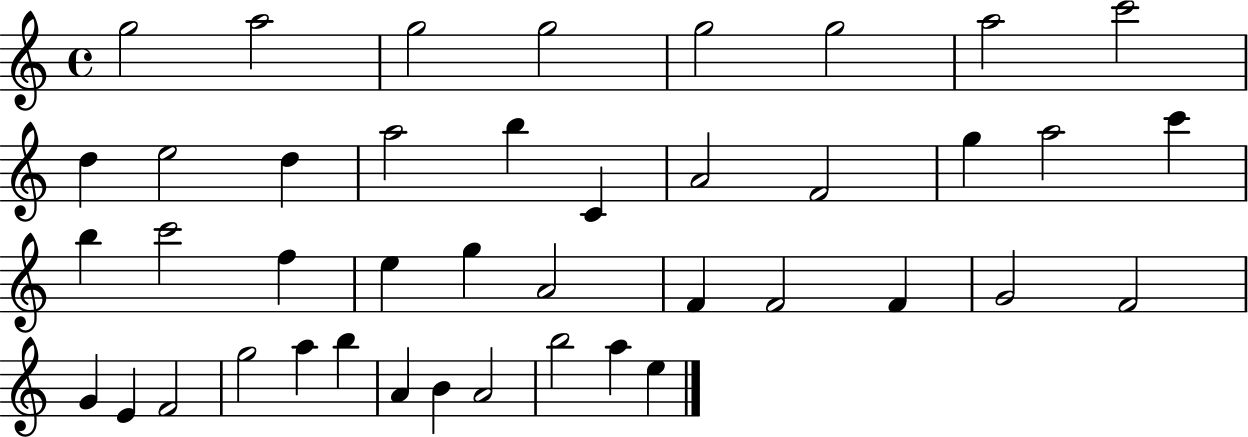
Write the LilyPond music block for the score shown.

{
  \clef treble
  \time 4/4
  \defaultTimeSignature
  \key c \major
  g''2 a''2 | g''2 g''2 | g''2 g''2 | a''2 c'''2 | \break d''4 e''2 d''4 | a''2 b''4 c'4 | a'2 f'2 | g''4 a''2 c'''4 | \break b''4 c'''2 f''4 | e''4 g''4 a'2 | f'4 f'2 f'4 | g'2 f'2 | \break g'4 e'4 f'2 | g''2 a''4 b''4 | a'4 b'4 a'2 | b''2 a''4 e''4 | \break \bar "|."
}